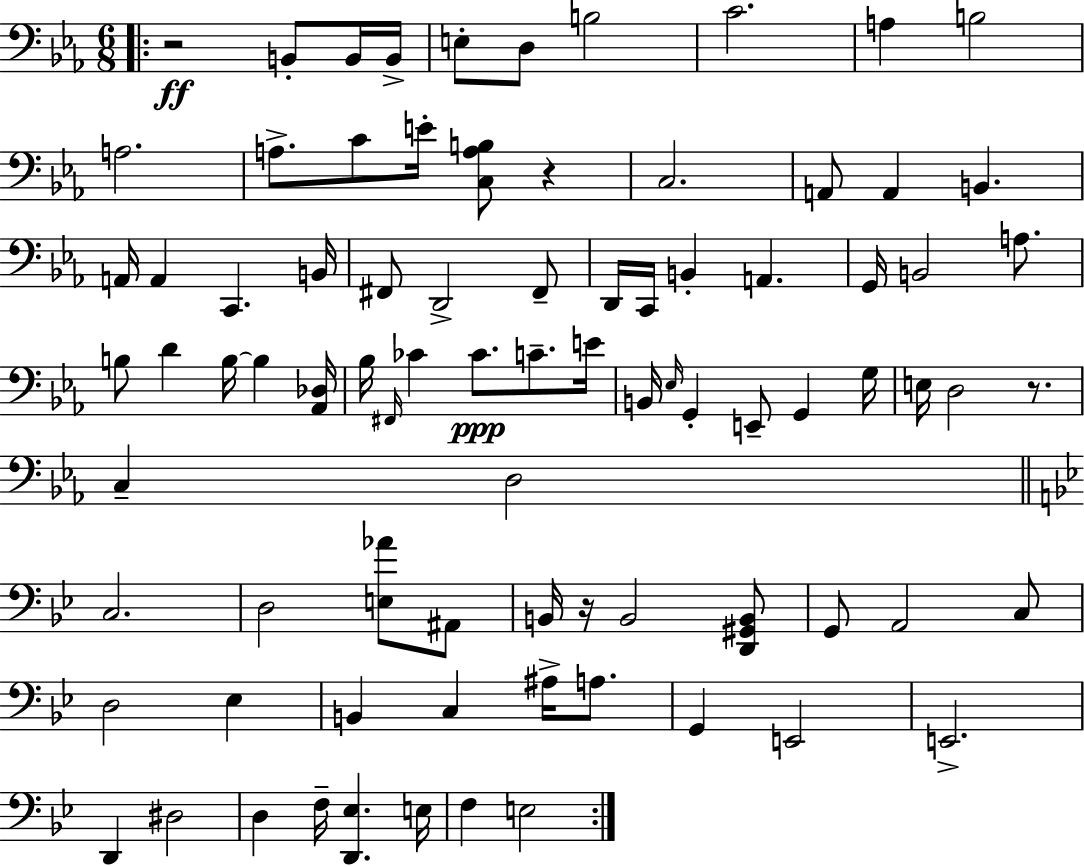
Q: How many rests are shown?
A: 4